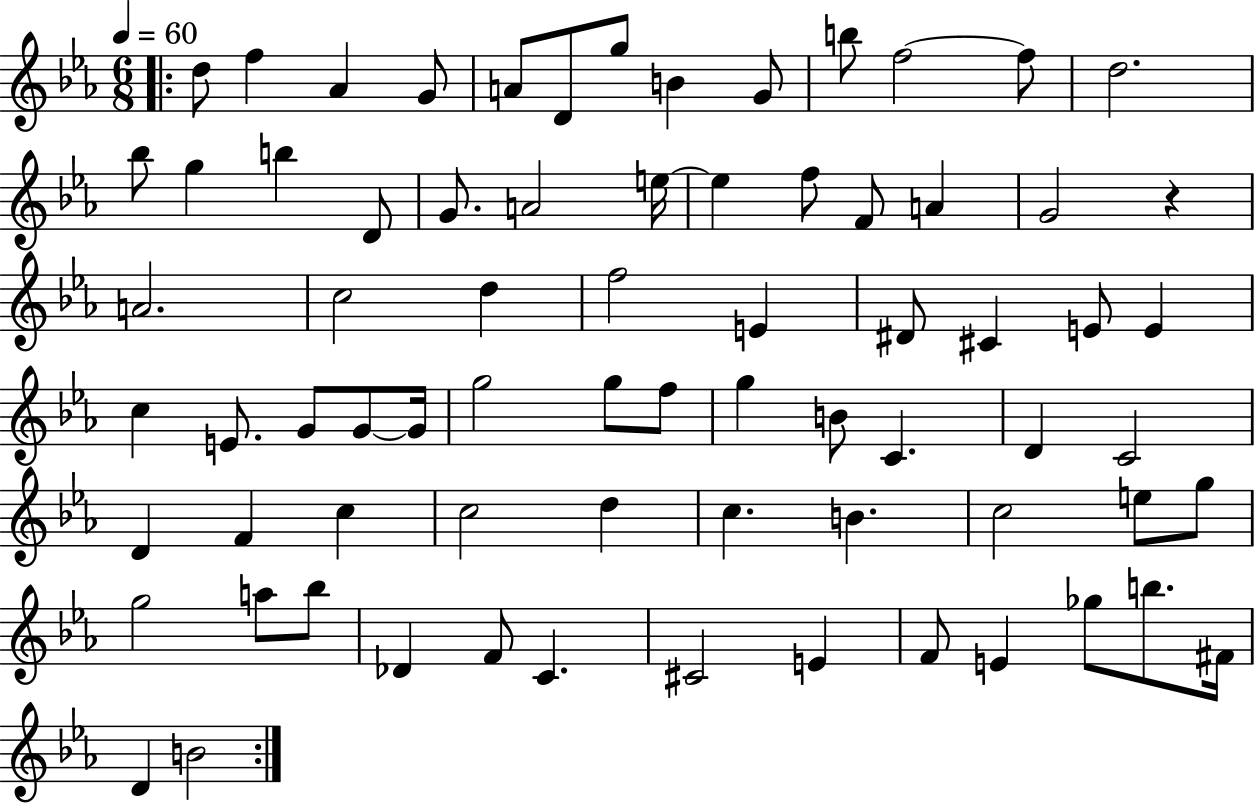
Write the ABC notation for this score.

X:1
T:
M:6/8
L:1/8
Q:1/4=60
K:Eb
|: d f2 A2 G | =A D g =B2 G | =b f4- f | d6 |
b g2 =b2 D | G3/2 =A4 =e/2- | =e2 f F =A2 | G4 z2 |
=A6 | c4 d2 | f4 =E2 | ^D ^C2 =E =E2 |
c2 =E3/2 G G- G/2 | g4 g f | g2 =B C3 | D2 C4 |
D2 F2 c2 | c4 d2 | c3 =B3 | c4 =e g |
g4 =a b | _D2 F C3 | ^C4 =E2 | F =E2 _g =b3/2 ^F/2 |
D2 =B4 :|